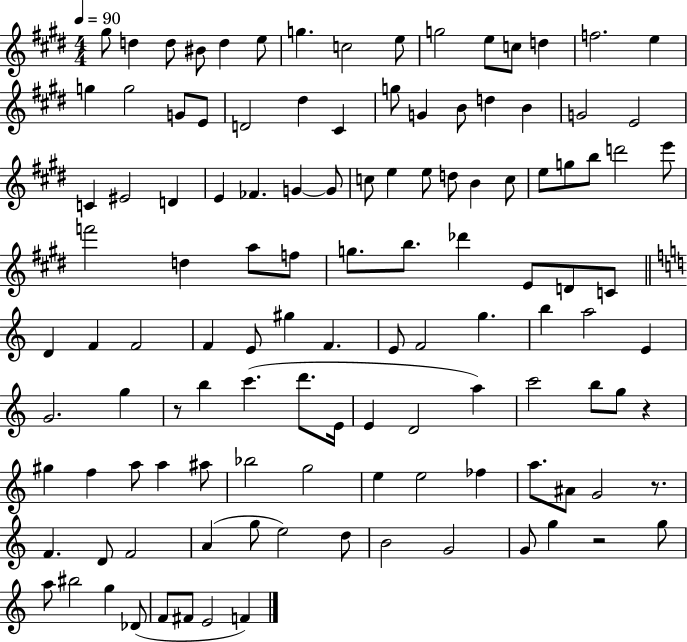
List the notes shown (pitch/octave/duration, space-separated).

G#5/e D5/q D5/e B#4/e D5/q E5/e G5/q. C5/h E5/e G5/h E5/e C5/e D5/q F5/h. E5/q G5/q G5/h G4/e E4/e D4/h D#5/q C#4/q G5/e G4/q B4/e D5/q B4/q G4/h E4/h C4/q E#4/h D4/q E4/q Fb4/q. G4/q G4/e C5/e E5/q E5/e D5/e B4/q C5/e E5/e G5/e B5/e D6/h E6/e F6/h D5/q A5/e F5/e G5/e. B5/e. Db6/q E4/e D4/e C4/e D4/q F4/q F4/h F4/q E4/e G#5/q F4/q. E4/e F4/h G5/q. B5/q A5/h E4/q G4/h. G5/q R/e B5/q C6/q. D6/e. E4/s E4/q D4/h A5/q C6/h B5/e G5/e R/q G#5/q F5/q A5/e A5/q A#5/e Bb5/h G5/h E5/q E5/h Fb5/q A5/e. A#4/e G4/h R/e. F4/q. D4/e F4/h A4/q G5/e E5/h D5/e B4/h G4/h G4/e G5/q R/h G5/e A5/e B#5/h G5/q Db4/e F4/e F#4/e E4/h F4/q